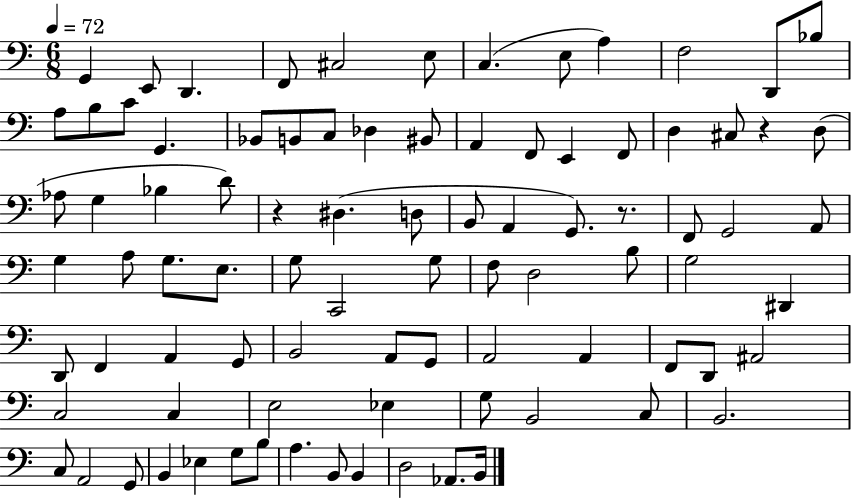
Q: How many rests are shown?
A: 3